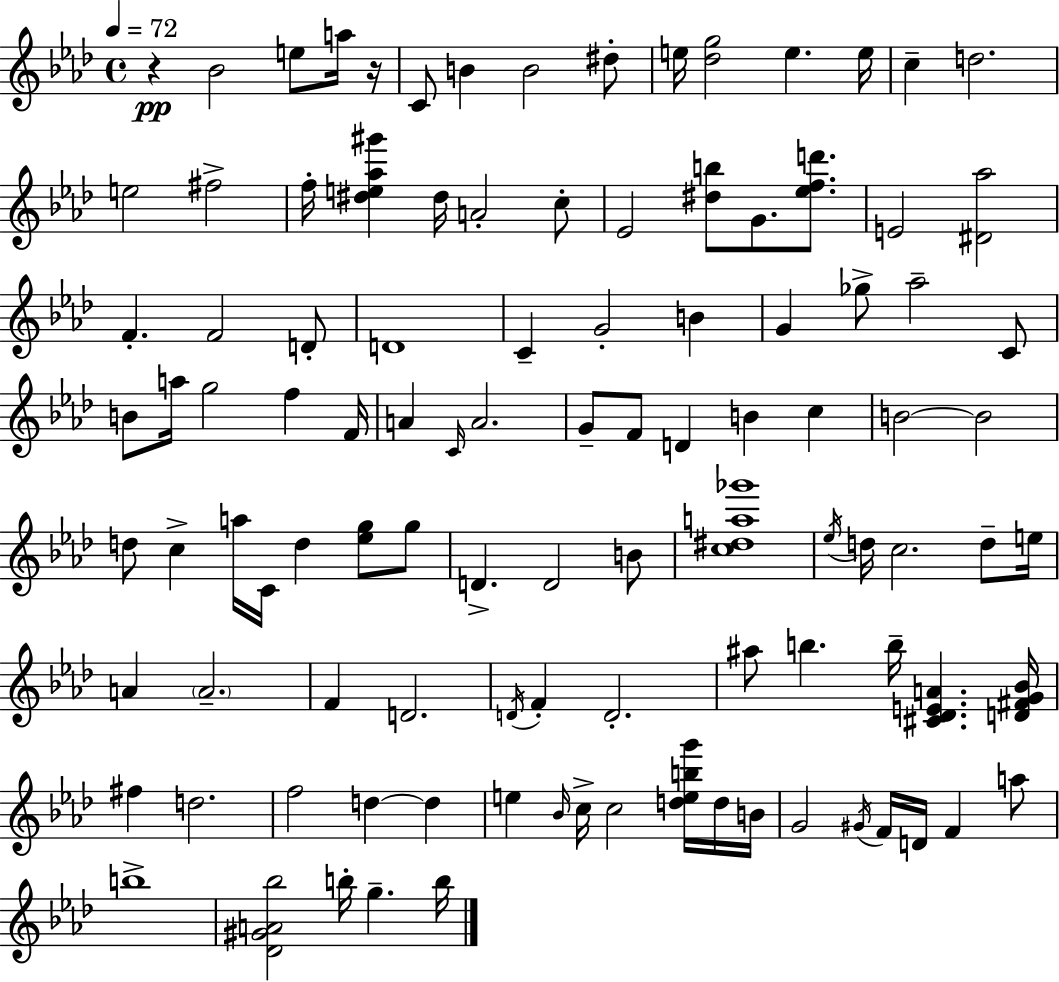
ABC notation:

X:1
T:
M:C
L:1/8
Q:1/4=72
K:Fm
!pp!z2 B4 =e =a/2 z/2 | C =B2 =B4 .^d | =e/2 [dg]4 =e3 =e/2 | !tenuto!c2 =d6 |
=e4 !accent!^f4 | .f/2 [^d=ea^g']2 ^d/2 .=A4 .c | E4 [^d=b] G3/2 [ef=d']3/2 | =E4 [^Da]4 |
.F3 F4 .=D | =D8 | !tenuto!C2 .G4 =B2 | G2 !accent!_g !tenuto!a4 C |
=B =a/2 g4 f2 F/2 | =A2 {C/2} =A6 | !tenuto!G F =D2 =B2 c2 | =B4- =B4 |
=d !accent!c2 =a/2 C/2 =d2 [eg] g | !accent!=D3 =D4 =B | [c^d=a_g']8 | {/e/2} =d/2 c6 !tenuto!=d =e/2 |
=A2 !tenuto!=A6 | F2 =D6 | {/=D/2} .F2 .=D6 | ^a =b3 !tenuto!=b/2 [^CD=E=A]3 [=D^FG_B]/2 |
^f2 =d6 | f4 =d2- =d2 | =e2 {B/2} !accent!c/2 c4 [=d=e=bg']/2 =d/2 =B/2 | G4 {/^G/2} F/2 =D/2 F2 =a |
!accent!=b8 | [D^G=Ab]4 .=b/2 !tenuto!=g3 =b/2 |]